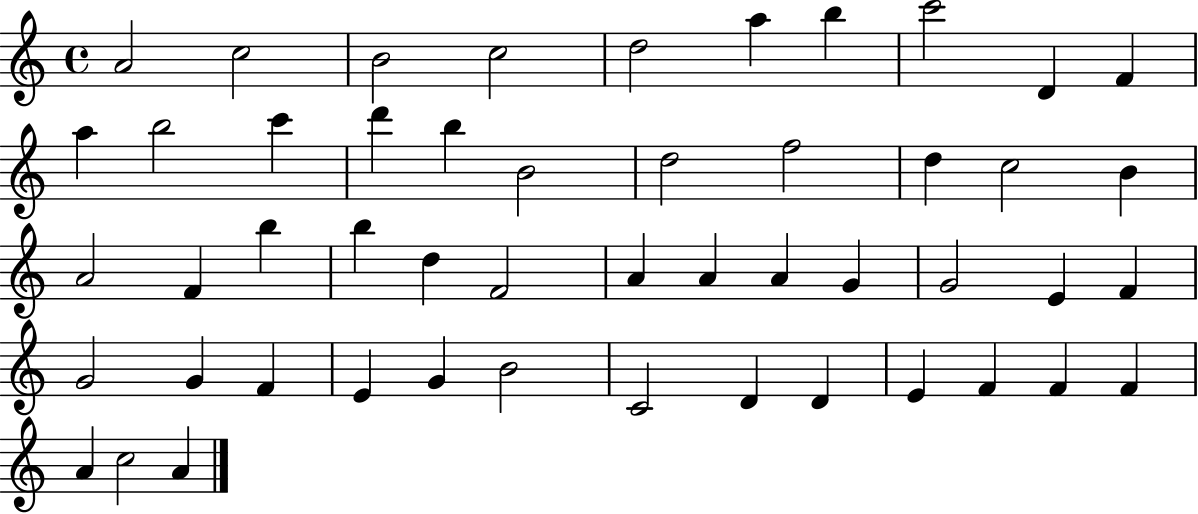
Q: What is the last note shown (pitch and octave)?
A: A4